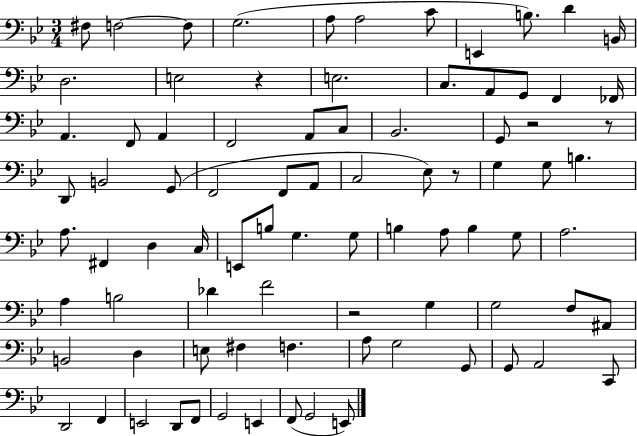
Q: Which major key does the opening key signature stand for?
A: Bb major